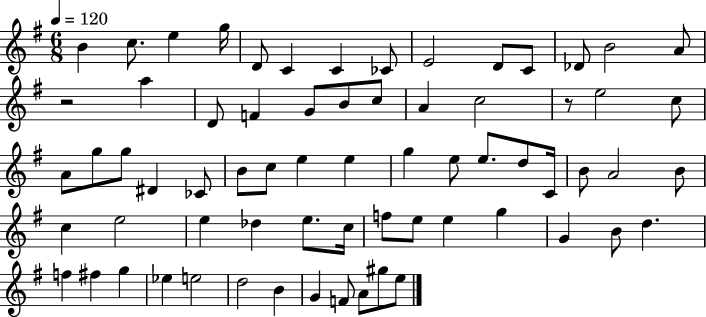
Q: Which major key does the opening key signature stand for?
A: G major